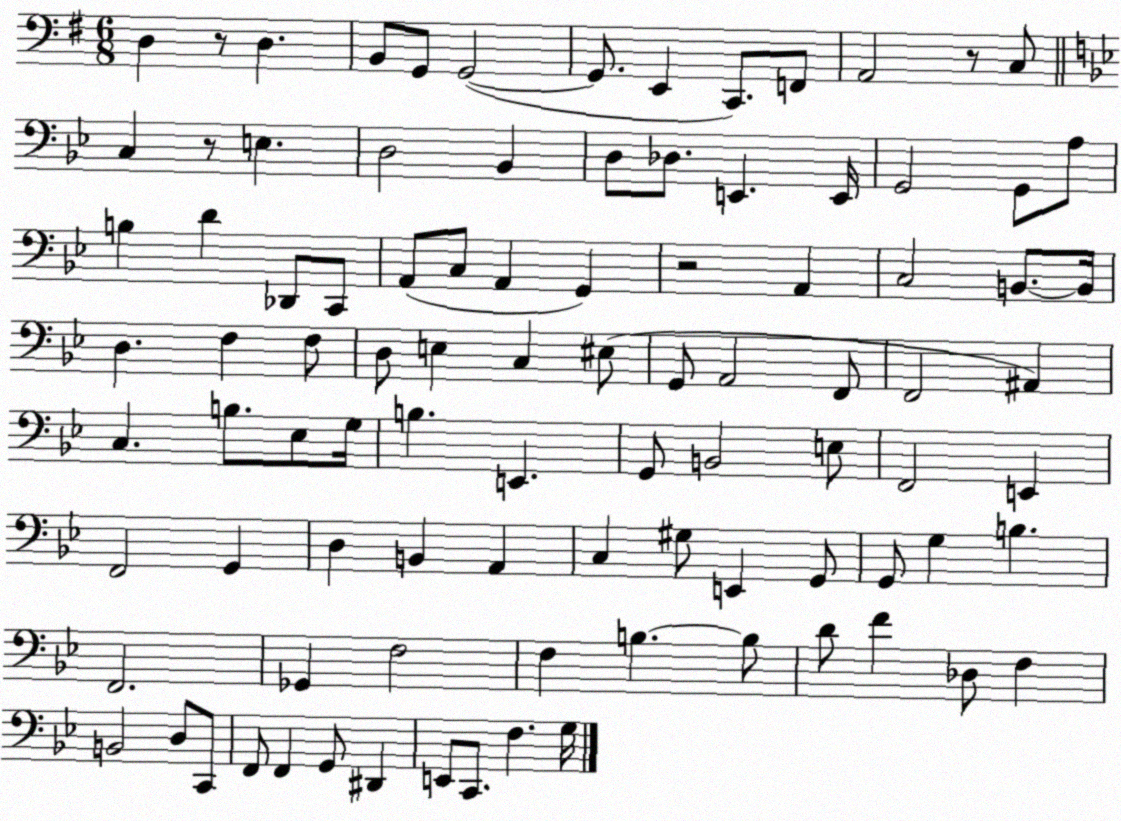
X:1
T:
M:6/8
L:1/8
K:G clef=bass
D,2 z D,3 | B,, G,, (G,,4- | G,,3/2 E,,2 C,,3/2) =F,, | A,,4 z C, ||
K:Gm clef=bass
C,2 z =E,3 | D,4 B,,2 | D, _D,3/2 =E,,3 =E,,/2 | G,,4 G,, A, |
=B,2 D2 _D,, C,, | (A,, C, A,,2 G,,2) | z4 A,,2 | C,4 =B,,3/2- =B,,/2 |
D,3 F,2 F, | D, =E,2 C,2 (^E, | G,, A,,4 F,, | F,,4 ^A,,2) |
C,3 =B,3/2 E, G,/2 | =B,3 =E,,3 | G,, =B,,4 =E, | F,,4 =E,,2 |
F,,4 G,,2 | D,2 =B,,2 A,,2 | C,2 ^G, =E,,2 =G,, | G,, G,2 =B,3 |
F,,6 | _G,,2 F,4 | F,2 =B,3- =B, | D F2 _D, F,2 |
=B,,4 D, C,, | F,, F,,2 G,, ^D,,2 | =E,, C,,3/2 F,3 G,/2 |]